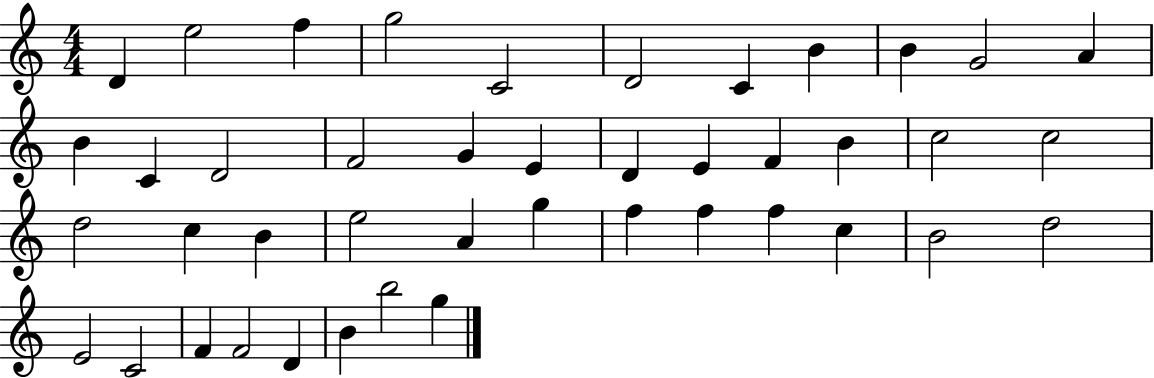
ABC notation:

X:1
T:
M:4/4
L:1/8
K:C
D2 e4 f2 | g4 C4 | D4 C2 B2 | B2 G4 A2 |
B2 C2 D4 | F4 G2 E2 | D2 E2 F2 B2 | c4 c4 |
d4 c2 B2 | e4 A2 g2 | f2 f2 f2 c2 | B4 d4 |
E4 C4 | F2 F4 D2 | B2 b4 g2 |]